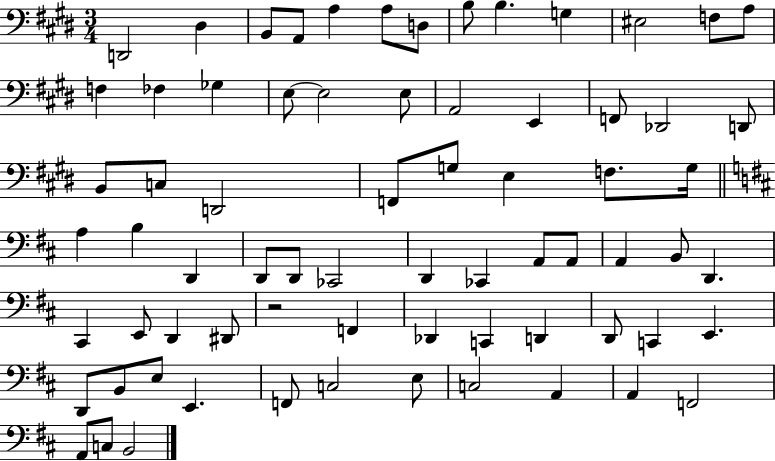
X:1
T:
M:3/4
L:1/8
K:E clef=bass
=D,,4 ^D,2 | B,, A,, A,2 A, =D, | B, B,3 =G,2 | ^E,4 =F, A, |
=F,2 _F,2 _G,2 | E,- E,4 E, | A,,4 E,,2 | =F,, _D,,4 =D,, |
B,, =C, =D,,4 | =F,, =G, E,2 =F,3/2 =G,/2 ||
K:D clef=bass
A,2 B,2 D,,2 | D,, D,, _C,,4 | D,,2 _C,,2 A,, A,, | A,,2 B,, D,,3 |
C,,2 E,, D,,2 ^D,, | z4 =F,,2 | _D,,2 =C,,2 =D,,2 | D,, =C,,2 E,,3 |
D,, B,, E, E,,3 | =F,, =C,4 E, | =C,4 A,,2 | A,,2 =F,,4 |
A,, =C, B,,4 |]